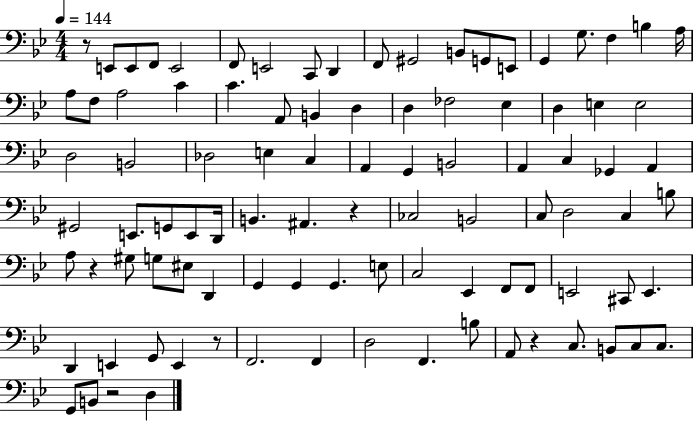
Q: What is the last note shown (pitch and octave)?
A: D3